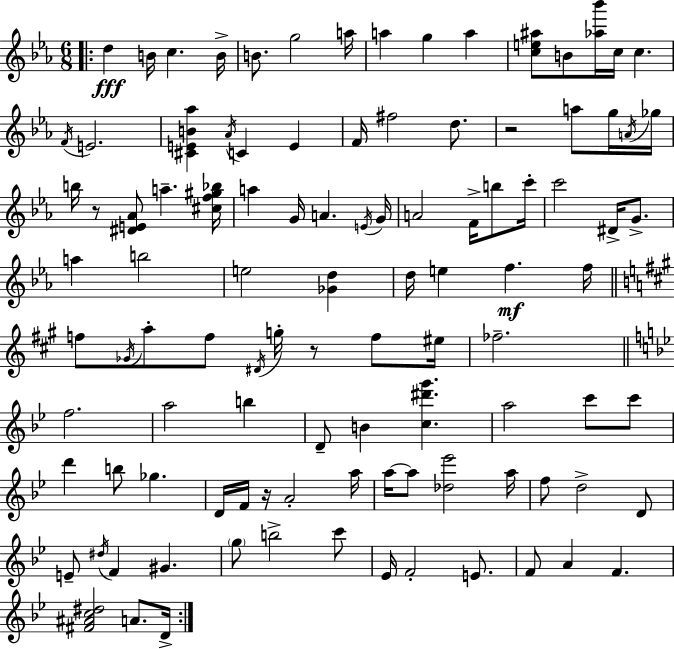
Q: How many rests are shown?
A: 4